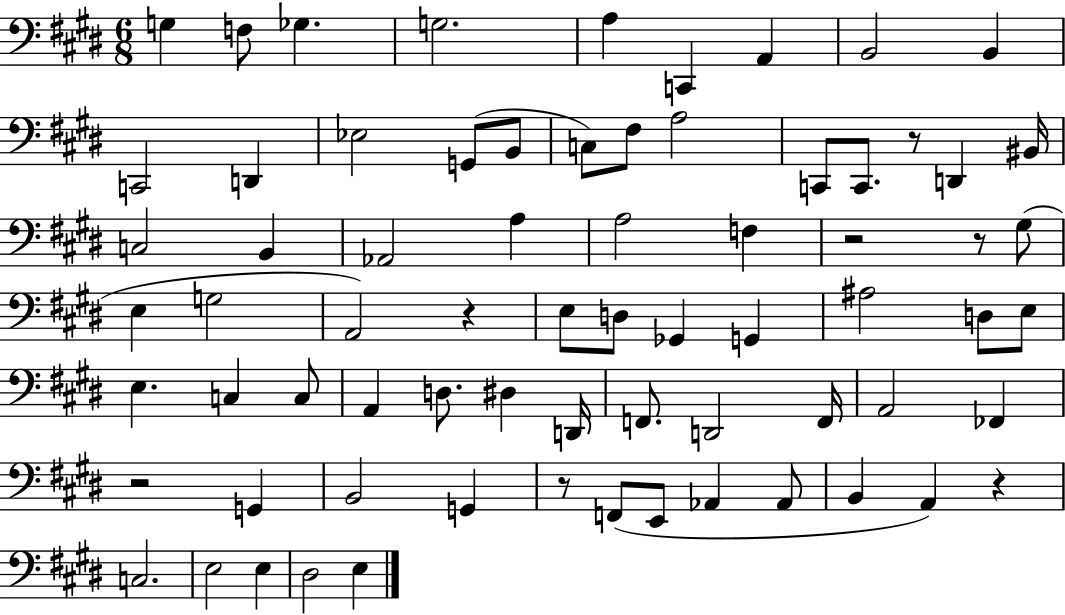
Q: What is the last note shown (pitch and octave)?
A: E3